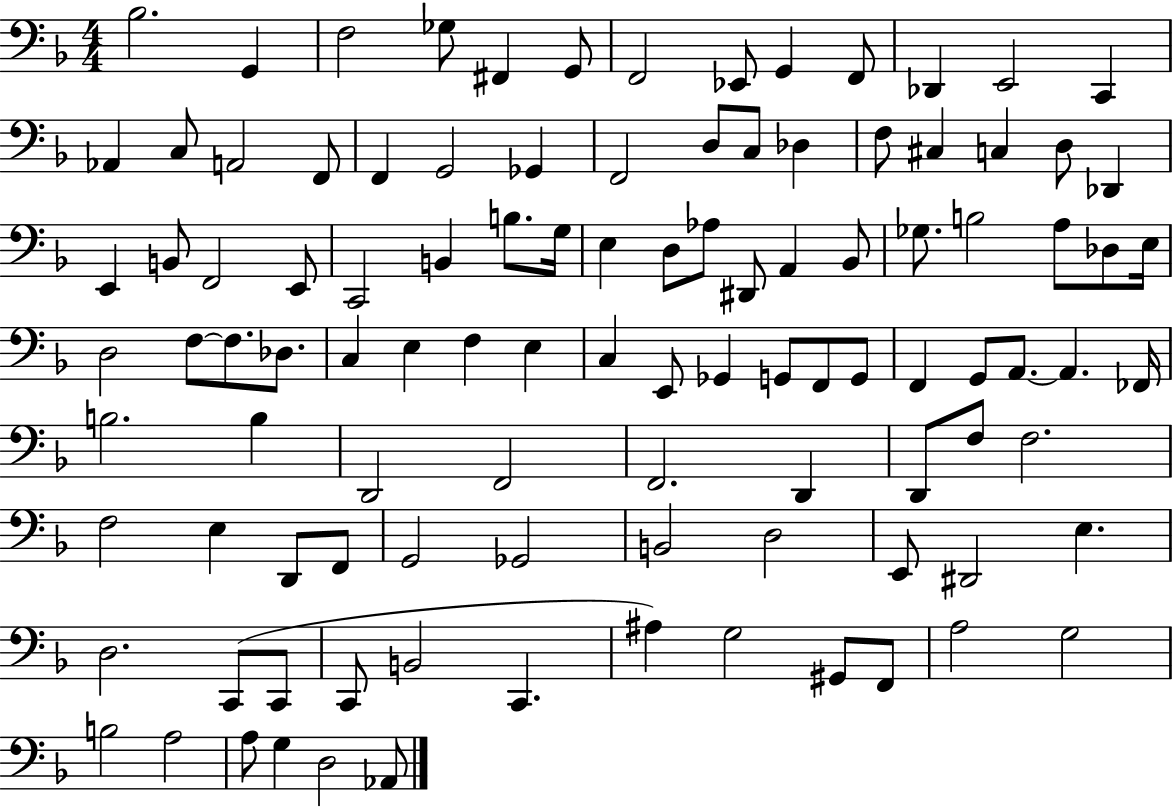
Bb3/h. G2/q F3/h Gb3/e F#2/q G2/e F2/h Eb2/e G2/q F2/e Db2/q E2/h C2/q Ab2/q C3/e A2/h F2/e F2/q G2/h Gb2/q F2/h D3/e C3/e Db3/q F3/e C#3/q C3/q D3/e Db2/q E2/q B2/e F2/h E2/e C2/h B2/q B3/e. G3/s E3/q D3/e Ab3/e D#2/e A2/q Bb2/e Gb3/e. B3/h A3/e Db3/e E3/s D3/h F3/e F3/e. Db3/e. C3/q E3/q F3/q E3/q C3/q E2/e Gb2/q G2/e F2/e G2/e F2/q G2/e A2/e. A2/q. Fb2/s B3/h. B3/q D2/h F2/h F2/h. D2/q D2/e F3/e F3/h. F3/h E3/q D2/e F2/e G2/h Gb2/h B2/h D3/h E2/e D#2/h E3/q. D3/h. C2/e C2/e C2/e B2/h C2/q. A#3/q G3/h G#2/e F2/e A3/h G3/h B3/h A3/h A3/e G3/q D3/h Ab2/e